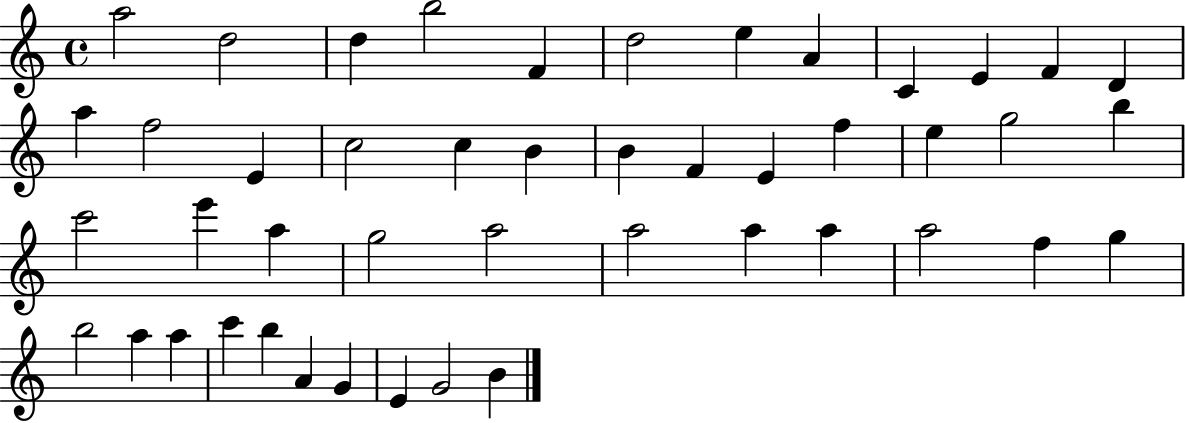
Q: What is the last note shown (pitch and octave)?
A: B4